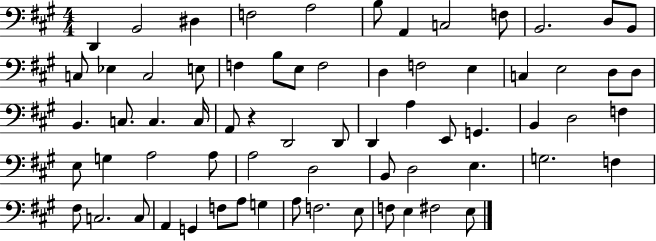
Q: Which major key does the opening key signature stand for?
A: A major